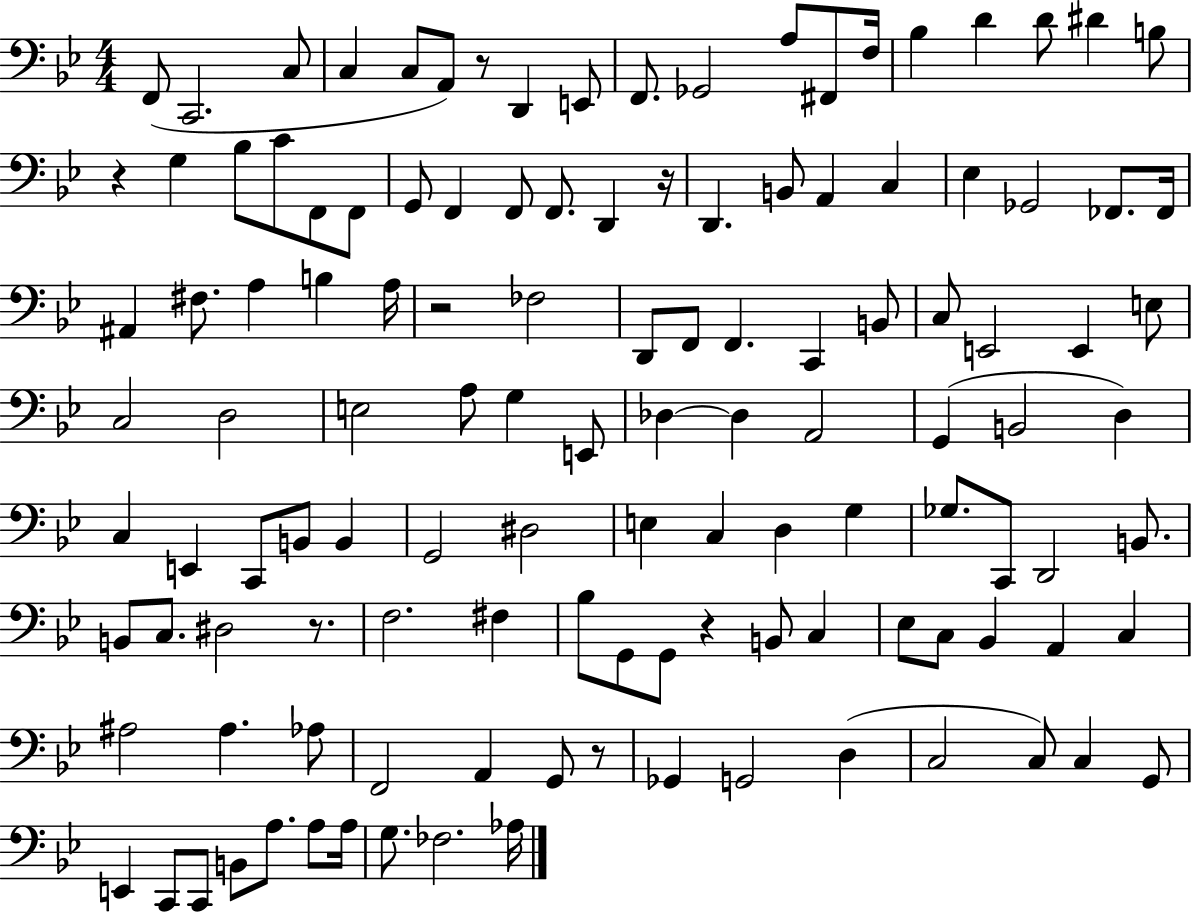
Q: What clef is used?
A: bass